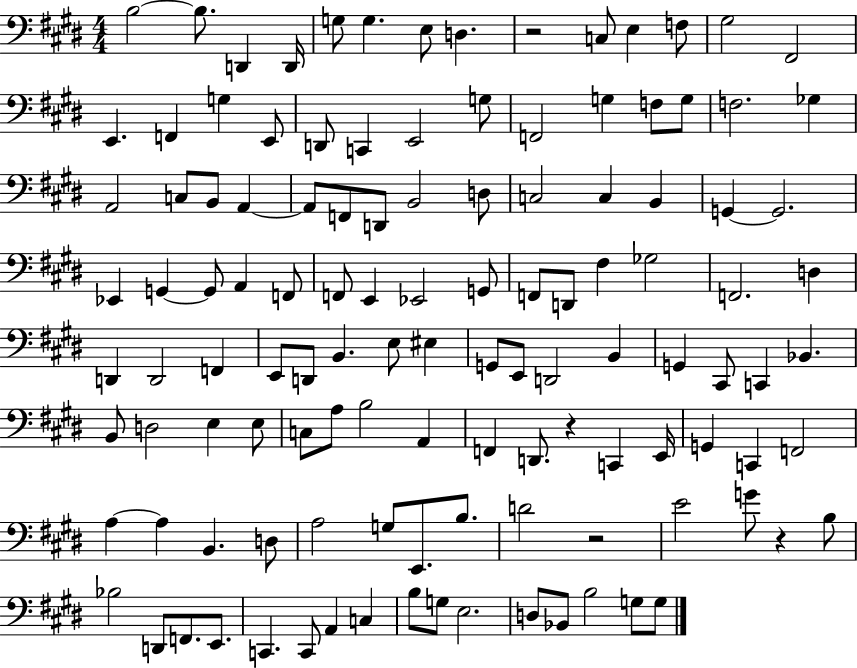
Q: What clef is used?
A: bass